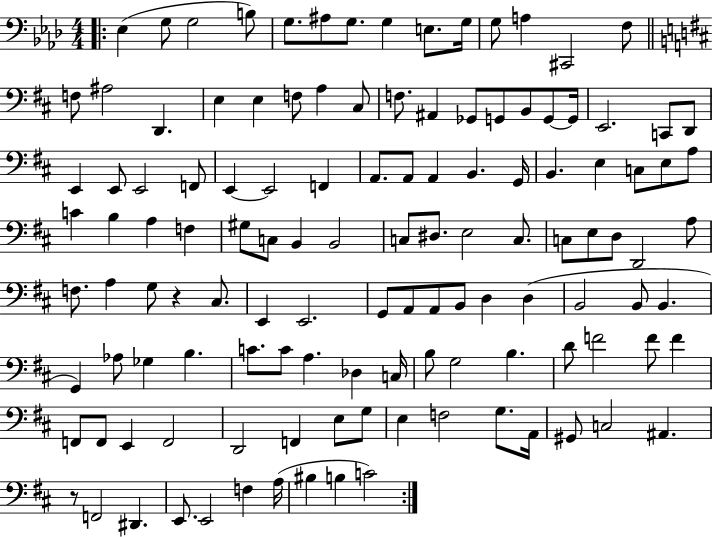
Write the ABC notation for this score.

X:1
T:
M:4/4
L:1/8
K:Ab clef=bass
|: (E,2 G, G,4 =B,) | G,3/2 ^A, G,3/2 G,2 =E,3/2 G,/2 | G, =A,2 ^C,,4 F, ||
K:D clef=bass
=F, ^A,4 D,,3 | E,2 E,2 =F, A,2 C, | =F,3/2 ^A,,2 _G,, =G,, B,, =G,,- =G,,/2 | E,,6 =C,, D,, |
E,,2 E,, E,,4 =F,, | E,,2- E,,4 =F,,2 | A,,3/2 A,, A,,2 B,,3 G,,/2 | B,,3 E,2 =C, E, A, |
=C2 B,2 A,2 =F,2 | ^G, =C, B,,2 B,,4 | =C, ^D,3/2 E,4 =C,3/2 | =C, E, D, D,,4 A, |
=F,3/2 A,2 G, z2 C,3/2 | E,,2 E,,6 | G,, A,, A,, B,, D,2 (D,2 | B,,4 B,, B,,3 |
G,,2) _A, _G,2 B,3 | =C3/2 =C A,3 _D,2 =C,/2 | B, G,4 B,3 | D =F4 =F =F2 |
=F,, =F,, E,,2 =F,,4 | D,,4 =F,,2 E, G, | E,2 =F,4 G,3/2 A,,/2 | ^G,, =C,4 ^A,,3 |
z =F,,4 ^D,,3 | E,,3/2 E,,4 =F,2 (A,/2 | ^B,2 =B,2 =C4) :|